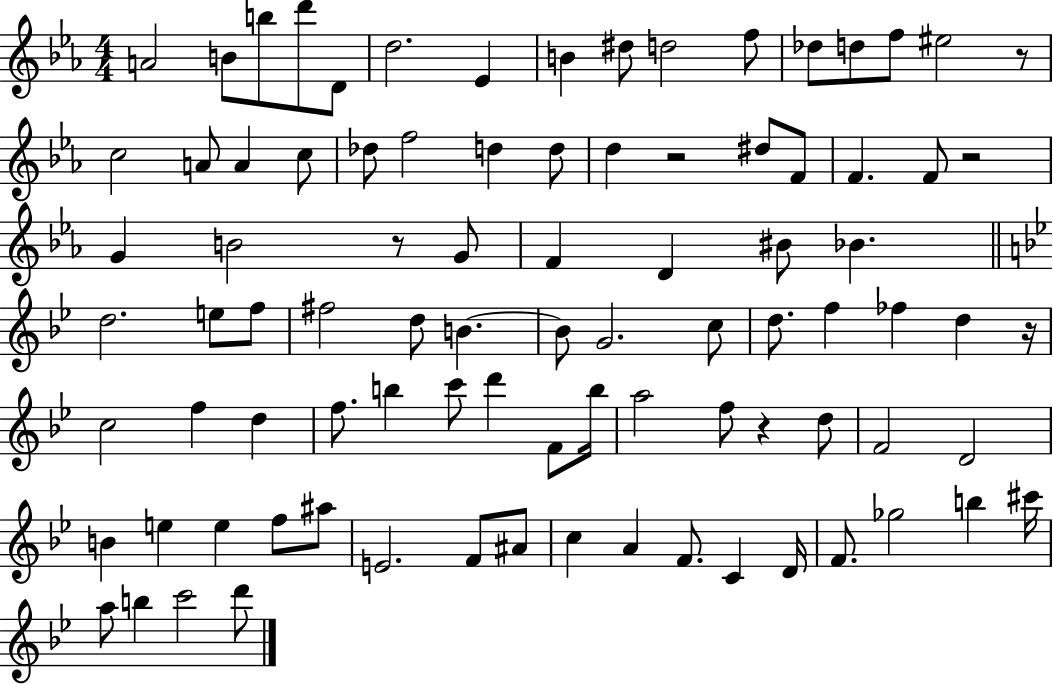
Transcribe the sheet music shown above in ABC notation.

X:1
T:
M:4/4
L:1/8
K:Eb
=A4 =B =b d' D | d6 E2 | =B2 ^d =d4 f | _d =d f ^e4 z |
c4 =A =A2 c | _d f4 =d2 =d | d2 z4 ^d F | F3 F z4 |
G2 =B4 z G | F2 D2 ^B _B3 ||
K:Bb
d6 =e f | ^f4 d =B3- | =B G6 c | d3/2 f2 _f2 d2 z/2 |
c4 f2 d2 | f3/2 =b2 c' d'2 F =b/2 | a4 f z2 d | F4 D4 |
=B2 =e2 =e2 f ^a | =E6 F ^A | c2 A2 F3/2 C2 D/2 | F3/2 _g4 =b2 ^c'/2 |
a =b2 c'4 d' |]